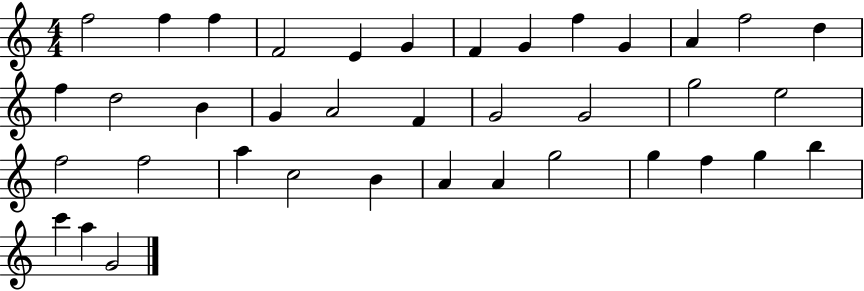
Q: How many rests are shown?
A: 0